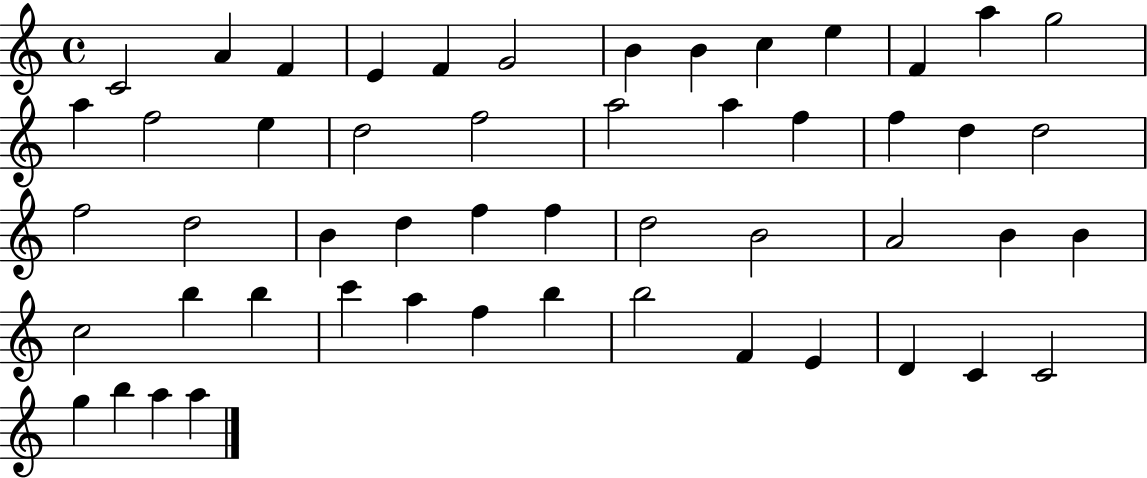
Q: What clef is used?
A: treble